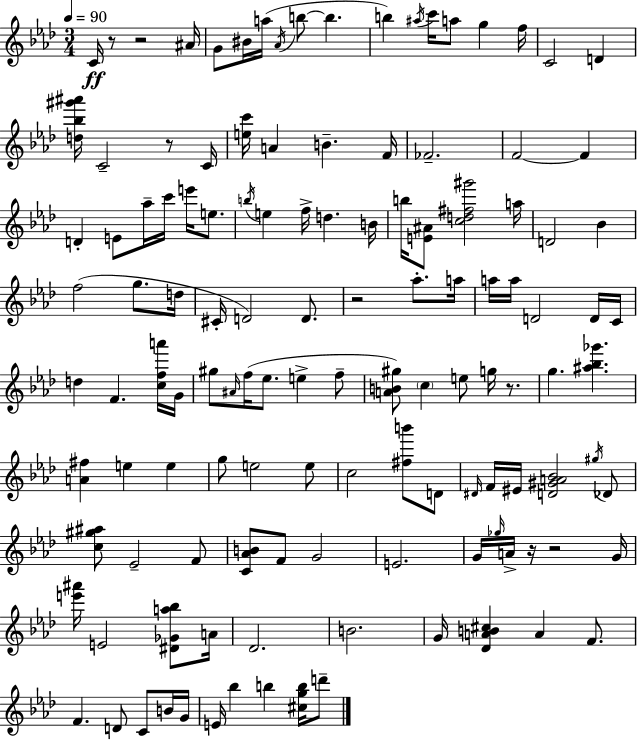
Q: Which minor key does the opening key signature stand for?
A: F minor